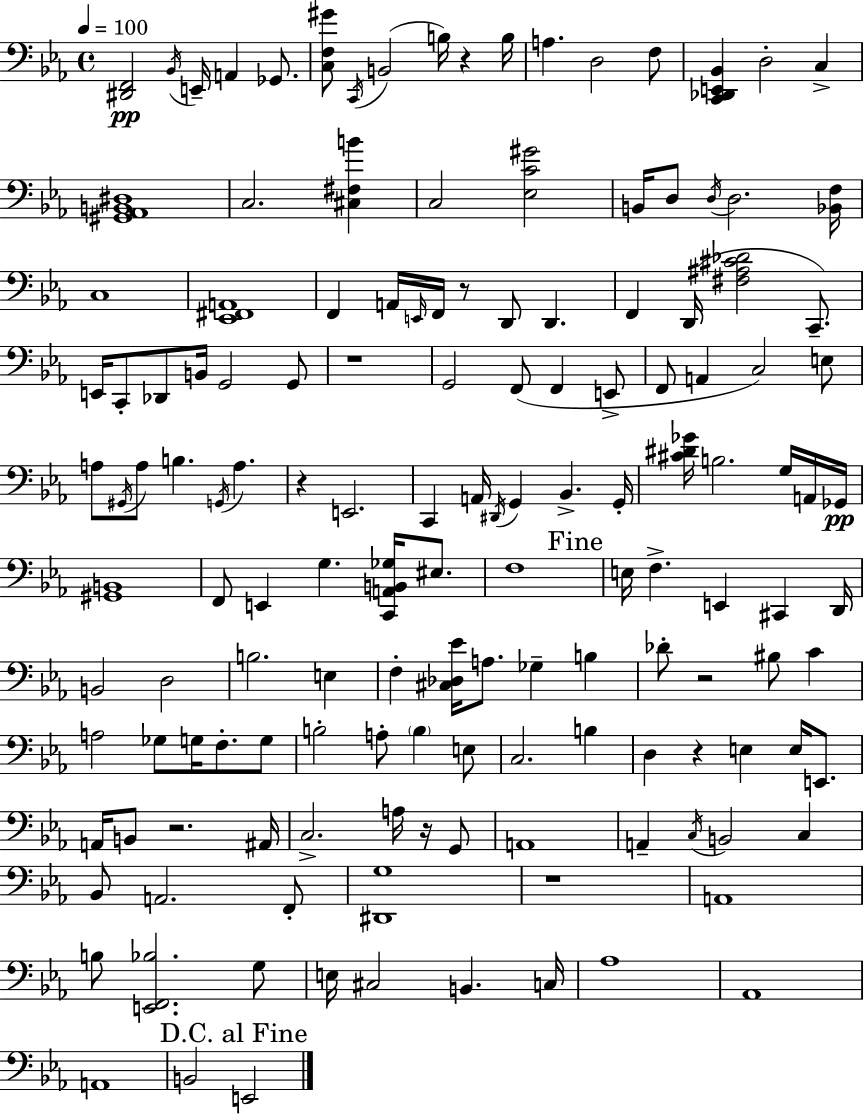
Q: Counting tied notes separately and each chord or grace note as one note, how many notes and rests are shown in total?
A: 146